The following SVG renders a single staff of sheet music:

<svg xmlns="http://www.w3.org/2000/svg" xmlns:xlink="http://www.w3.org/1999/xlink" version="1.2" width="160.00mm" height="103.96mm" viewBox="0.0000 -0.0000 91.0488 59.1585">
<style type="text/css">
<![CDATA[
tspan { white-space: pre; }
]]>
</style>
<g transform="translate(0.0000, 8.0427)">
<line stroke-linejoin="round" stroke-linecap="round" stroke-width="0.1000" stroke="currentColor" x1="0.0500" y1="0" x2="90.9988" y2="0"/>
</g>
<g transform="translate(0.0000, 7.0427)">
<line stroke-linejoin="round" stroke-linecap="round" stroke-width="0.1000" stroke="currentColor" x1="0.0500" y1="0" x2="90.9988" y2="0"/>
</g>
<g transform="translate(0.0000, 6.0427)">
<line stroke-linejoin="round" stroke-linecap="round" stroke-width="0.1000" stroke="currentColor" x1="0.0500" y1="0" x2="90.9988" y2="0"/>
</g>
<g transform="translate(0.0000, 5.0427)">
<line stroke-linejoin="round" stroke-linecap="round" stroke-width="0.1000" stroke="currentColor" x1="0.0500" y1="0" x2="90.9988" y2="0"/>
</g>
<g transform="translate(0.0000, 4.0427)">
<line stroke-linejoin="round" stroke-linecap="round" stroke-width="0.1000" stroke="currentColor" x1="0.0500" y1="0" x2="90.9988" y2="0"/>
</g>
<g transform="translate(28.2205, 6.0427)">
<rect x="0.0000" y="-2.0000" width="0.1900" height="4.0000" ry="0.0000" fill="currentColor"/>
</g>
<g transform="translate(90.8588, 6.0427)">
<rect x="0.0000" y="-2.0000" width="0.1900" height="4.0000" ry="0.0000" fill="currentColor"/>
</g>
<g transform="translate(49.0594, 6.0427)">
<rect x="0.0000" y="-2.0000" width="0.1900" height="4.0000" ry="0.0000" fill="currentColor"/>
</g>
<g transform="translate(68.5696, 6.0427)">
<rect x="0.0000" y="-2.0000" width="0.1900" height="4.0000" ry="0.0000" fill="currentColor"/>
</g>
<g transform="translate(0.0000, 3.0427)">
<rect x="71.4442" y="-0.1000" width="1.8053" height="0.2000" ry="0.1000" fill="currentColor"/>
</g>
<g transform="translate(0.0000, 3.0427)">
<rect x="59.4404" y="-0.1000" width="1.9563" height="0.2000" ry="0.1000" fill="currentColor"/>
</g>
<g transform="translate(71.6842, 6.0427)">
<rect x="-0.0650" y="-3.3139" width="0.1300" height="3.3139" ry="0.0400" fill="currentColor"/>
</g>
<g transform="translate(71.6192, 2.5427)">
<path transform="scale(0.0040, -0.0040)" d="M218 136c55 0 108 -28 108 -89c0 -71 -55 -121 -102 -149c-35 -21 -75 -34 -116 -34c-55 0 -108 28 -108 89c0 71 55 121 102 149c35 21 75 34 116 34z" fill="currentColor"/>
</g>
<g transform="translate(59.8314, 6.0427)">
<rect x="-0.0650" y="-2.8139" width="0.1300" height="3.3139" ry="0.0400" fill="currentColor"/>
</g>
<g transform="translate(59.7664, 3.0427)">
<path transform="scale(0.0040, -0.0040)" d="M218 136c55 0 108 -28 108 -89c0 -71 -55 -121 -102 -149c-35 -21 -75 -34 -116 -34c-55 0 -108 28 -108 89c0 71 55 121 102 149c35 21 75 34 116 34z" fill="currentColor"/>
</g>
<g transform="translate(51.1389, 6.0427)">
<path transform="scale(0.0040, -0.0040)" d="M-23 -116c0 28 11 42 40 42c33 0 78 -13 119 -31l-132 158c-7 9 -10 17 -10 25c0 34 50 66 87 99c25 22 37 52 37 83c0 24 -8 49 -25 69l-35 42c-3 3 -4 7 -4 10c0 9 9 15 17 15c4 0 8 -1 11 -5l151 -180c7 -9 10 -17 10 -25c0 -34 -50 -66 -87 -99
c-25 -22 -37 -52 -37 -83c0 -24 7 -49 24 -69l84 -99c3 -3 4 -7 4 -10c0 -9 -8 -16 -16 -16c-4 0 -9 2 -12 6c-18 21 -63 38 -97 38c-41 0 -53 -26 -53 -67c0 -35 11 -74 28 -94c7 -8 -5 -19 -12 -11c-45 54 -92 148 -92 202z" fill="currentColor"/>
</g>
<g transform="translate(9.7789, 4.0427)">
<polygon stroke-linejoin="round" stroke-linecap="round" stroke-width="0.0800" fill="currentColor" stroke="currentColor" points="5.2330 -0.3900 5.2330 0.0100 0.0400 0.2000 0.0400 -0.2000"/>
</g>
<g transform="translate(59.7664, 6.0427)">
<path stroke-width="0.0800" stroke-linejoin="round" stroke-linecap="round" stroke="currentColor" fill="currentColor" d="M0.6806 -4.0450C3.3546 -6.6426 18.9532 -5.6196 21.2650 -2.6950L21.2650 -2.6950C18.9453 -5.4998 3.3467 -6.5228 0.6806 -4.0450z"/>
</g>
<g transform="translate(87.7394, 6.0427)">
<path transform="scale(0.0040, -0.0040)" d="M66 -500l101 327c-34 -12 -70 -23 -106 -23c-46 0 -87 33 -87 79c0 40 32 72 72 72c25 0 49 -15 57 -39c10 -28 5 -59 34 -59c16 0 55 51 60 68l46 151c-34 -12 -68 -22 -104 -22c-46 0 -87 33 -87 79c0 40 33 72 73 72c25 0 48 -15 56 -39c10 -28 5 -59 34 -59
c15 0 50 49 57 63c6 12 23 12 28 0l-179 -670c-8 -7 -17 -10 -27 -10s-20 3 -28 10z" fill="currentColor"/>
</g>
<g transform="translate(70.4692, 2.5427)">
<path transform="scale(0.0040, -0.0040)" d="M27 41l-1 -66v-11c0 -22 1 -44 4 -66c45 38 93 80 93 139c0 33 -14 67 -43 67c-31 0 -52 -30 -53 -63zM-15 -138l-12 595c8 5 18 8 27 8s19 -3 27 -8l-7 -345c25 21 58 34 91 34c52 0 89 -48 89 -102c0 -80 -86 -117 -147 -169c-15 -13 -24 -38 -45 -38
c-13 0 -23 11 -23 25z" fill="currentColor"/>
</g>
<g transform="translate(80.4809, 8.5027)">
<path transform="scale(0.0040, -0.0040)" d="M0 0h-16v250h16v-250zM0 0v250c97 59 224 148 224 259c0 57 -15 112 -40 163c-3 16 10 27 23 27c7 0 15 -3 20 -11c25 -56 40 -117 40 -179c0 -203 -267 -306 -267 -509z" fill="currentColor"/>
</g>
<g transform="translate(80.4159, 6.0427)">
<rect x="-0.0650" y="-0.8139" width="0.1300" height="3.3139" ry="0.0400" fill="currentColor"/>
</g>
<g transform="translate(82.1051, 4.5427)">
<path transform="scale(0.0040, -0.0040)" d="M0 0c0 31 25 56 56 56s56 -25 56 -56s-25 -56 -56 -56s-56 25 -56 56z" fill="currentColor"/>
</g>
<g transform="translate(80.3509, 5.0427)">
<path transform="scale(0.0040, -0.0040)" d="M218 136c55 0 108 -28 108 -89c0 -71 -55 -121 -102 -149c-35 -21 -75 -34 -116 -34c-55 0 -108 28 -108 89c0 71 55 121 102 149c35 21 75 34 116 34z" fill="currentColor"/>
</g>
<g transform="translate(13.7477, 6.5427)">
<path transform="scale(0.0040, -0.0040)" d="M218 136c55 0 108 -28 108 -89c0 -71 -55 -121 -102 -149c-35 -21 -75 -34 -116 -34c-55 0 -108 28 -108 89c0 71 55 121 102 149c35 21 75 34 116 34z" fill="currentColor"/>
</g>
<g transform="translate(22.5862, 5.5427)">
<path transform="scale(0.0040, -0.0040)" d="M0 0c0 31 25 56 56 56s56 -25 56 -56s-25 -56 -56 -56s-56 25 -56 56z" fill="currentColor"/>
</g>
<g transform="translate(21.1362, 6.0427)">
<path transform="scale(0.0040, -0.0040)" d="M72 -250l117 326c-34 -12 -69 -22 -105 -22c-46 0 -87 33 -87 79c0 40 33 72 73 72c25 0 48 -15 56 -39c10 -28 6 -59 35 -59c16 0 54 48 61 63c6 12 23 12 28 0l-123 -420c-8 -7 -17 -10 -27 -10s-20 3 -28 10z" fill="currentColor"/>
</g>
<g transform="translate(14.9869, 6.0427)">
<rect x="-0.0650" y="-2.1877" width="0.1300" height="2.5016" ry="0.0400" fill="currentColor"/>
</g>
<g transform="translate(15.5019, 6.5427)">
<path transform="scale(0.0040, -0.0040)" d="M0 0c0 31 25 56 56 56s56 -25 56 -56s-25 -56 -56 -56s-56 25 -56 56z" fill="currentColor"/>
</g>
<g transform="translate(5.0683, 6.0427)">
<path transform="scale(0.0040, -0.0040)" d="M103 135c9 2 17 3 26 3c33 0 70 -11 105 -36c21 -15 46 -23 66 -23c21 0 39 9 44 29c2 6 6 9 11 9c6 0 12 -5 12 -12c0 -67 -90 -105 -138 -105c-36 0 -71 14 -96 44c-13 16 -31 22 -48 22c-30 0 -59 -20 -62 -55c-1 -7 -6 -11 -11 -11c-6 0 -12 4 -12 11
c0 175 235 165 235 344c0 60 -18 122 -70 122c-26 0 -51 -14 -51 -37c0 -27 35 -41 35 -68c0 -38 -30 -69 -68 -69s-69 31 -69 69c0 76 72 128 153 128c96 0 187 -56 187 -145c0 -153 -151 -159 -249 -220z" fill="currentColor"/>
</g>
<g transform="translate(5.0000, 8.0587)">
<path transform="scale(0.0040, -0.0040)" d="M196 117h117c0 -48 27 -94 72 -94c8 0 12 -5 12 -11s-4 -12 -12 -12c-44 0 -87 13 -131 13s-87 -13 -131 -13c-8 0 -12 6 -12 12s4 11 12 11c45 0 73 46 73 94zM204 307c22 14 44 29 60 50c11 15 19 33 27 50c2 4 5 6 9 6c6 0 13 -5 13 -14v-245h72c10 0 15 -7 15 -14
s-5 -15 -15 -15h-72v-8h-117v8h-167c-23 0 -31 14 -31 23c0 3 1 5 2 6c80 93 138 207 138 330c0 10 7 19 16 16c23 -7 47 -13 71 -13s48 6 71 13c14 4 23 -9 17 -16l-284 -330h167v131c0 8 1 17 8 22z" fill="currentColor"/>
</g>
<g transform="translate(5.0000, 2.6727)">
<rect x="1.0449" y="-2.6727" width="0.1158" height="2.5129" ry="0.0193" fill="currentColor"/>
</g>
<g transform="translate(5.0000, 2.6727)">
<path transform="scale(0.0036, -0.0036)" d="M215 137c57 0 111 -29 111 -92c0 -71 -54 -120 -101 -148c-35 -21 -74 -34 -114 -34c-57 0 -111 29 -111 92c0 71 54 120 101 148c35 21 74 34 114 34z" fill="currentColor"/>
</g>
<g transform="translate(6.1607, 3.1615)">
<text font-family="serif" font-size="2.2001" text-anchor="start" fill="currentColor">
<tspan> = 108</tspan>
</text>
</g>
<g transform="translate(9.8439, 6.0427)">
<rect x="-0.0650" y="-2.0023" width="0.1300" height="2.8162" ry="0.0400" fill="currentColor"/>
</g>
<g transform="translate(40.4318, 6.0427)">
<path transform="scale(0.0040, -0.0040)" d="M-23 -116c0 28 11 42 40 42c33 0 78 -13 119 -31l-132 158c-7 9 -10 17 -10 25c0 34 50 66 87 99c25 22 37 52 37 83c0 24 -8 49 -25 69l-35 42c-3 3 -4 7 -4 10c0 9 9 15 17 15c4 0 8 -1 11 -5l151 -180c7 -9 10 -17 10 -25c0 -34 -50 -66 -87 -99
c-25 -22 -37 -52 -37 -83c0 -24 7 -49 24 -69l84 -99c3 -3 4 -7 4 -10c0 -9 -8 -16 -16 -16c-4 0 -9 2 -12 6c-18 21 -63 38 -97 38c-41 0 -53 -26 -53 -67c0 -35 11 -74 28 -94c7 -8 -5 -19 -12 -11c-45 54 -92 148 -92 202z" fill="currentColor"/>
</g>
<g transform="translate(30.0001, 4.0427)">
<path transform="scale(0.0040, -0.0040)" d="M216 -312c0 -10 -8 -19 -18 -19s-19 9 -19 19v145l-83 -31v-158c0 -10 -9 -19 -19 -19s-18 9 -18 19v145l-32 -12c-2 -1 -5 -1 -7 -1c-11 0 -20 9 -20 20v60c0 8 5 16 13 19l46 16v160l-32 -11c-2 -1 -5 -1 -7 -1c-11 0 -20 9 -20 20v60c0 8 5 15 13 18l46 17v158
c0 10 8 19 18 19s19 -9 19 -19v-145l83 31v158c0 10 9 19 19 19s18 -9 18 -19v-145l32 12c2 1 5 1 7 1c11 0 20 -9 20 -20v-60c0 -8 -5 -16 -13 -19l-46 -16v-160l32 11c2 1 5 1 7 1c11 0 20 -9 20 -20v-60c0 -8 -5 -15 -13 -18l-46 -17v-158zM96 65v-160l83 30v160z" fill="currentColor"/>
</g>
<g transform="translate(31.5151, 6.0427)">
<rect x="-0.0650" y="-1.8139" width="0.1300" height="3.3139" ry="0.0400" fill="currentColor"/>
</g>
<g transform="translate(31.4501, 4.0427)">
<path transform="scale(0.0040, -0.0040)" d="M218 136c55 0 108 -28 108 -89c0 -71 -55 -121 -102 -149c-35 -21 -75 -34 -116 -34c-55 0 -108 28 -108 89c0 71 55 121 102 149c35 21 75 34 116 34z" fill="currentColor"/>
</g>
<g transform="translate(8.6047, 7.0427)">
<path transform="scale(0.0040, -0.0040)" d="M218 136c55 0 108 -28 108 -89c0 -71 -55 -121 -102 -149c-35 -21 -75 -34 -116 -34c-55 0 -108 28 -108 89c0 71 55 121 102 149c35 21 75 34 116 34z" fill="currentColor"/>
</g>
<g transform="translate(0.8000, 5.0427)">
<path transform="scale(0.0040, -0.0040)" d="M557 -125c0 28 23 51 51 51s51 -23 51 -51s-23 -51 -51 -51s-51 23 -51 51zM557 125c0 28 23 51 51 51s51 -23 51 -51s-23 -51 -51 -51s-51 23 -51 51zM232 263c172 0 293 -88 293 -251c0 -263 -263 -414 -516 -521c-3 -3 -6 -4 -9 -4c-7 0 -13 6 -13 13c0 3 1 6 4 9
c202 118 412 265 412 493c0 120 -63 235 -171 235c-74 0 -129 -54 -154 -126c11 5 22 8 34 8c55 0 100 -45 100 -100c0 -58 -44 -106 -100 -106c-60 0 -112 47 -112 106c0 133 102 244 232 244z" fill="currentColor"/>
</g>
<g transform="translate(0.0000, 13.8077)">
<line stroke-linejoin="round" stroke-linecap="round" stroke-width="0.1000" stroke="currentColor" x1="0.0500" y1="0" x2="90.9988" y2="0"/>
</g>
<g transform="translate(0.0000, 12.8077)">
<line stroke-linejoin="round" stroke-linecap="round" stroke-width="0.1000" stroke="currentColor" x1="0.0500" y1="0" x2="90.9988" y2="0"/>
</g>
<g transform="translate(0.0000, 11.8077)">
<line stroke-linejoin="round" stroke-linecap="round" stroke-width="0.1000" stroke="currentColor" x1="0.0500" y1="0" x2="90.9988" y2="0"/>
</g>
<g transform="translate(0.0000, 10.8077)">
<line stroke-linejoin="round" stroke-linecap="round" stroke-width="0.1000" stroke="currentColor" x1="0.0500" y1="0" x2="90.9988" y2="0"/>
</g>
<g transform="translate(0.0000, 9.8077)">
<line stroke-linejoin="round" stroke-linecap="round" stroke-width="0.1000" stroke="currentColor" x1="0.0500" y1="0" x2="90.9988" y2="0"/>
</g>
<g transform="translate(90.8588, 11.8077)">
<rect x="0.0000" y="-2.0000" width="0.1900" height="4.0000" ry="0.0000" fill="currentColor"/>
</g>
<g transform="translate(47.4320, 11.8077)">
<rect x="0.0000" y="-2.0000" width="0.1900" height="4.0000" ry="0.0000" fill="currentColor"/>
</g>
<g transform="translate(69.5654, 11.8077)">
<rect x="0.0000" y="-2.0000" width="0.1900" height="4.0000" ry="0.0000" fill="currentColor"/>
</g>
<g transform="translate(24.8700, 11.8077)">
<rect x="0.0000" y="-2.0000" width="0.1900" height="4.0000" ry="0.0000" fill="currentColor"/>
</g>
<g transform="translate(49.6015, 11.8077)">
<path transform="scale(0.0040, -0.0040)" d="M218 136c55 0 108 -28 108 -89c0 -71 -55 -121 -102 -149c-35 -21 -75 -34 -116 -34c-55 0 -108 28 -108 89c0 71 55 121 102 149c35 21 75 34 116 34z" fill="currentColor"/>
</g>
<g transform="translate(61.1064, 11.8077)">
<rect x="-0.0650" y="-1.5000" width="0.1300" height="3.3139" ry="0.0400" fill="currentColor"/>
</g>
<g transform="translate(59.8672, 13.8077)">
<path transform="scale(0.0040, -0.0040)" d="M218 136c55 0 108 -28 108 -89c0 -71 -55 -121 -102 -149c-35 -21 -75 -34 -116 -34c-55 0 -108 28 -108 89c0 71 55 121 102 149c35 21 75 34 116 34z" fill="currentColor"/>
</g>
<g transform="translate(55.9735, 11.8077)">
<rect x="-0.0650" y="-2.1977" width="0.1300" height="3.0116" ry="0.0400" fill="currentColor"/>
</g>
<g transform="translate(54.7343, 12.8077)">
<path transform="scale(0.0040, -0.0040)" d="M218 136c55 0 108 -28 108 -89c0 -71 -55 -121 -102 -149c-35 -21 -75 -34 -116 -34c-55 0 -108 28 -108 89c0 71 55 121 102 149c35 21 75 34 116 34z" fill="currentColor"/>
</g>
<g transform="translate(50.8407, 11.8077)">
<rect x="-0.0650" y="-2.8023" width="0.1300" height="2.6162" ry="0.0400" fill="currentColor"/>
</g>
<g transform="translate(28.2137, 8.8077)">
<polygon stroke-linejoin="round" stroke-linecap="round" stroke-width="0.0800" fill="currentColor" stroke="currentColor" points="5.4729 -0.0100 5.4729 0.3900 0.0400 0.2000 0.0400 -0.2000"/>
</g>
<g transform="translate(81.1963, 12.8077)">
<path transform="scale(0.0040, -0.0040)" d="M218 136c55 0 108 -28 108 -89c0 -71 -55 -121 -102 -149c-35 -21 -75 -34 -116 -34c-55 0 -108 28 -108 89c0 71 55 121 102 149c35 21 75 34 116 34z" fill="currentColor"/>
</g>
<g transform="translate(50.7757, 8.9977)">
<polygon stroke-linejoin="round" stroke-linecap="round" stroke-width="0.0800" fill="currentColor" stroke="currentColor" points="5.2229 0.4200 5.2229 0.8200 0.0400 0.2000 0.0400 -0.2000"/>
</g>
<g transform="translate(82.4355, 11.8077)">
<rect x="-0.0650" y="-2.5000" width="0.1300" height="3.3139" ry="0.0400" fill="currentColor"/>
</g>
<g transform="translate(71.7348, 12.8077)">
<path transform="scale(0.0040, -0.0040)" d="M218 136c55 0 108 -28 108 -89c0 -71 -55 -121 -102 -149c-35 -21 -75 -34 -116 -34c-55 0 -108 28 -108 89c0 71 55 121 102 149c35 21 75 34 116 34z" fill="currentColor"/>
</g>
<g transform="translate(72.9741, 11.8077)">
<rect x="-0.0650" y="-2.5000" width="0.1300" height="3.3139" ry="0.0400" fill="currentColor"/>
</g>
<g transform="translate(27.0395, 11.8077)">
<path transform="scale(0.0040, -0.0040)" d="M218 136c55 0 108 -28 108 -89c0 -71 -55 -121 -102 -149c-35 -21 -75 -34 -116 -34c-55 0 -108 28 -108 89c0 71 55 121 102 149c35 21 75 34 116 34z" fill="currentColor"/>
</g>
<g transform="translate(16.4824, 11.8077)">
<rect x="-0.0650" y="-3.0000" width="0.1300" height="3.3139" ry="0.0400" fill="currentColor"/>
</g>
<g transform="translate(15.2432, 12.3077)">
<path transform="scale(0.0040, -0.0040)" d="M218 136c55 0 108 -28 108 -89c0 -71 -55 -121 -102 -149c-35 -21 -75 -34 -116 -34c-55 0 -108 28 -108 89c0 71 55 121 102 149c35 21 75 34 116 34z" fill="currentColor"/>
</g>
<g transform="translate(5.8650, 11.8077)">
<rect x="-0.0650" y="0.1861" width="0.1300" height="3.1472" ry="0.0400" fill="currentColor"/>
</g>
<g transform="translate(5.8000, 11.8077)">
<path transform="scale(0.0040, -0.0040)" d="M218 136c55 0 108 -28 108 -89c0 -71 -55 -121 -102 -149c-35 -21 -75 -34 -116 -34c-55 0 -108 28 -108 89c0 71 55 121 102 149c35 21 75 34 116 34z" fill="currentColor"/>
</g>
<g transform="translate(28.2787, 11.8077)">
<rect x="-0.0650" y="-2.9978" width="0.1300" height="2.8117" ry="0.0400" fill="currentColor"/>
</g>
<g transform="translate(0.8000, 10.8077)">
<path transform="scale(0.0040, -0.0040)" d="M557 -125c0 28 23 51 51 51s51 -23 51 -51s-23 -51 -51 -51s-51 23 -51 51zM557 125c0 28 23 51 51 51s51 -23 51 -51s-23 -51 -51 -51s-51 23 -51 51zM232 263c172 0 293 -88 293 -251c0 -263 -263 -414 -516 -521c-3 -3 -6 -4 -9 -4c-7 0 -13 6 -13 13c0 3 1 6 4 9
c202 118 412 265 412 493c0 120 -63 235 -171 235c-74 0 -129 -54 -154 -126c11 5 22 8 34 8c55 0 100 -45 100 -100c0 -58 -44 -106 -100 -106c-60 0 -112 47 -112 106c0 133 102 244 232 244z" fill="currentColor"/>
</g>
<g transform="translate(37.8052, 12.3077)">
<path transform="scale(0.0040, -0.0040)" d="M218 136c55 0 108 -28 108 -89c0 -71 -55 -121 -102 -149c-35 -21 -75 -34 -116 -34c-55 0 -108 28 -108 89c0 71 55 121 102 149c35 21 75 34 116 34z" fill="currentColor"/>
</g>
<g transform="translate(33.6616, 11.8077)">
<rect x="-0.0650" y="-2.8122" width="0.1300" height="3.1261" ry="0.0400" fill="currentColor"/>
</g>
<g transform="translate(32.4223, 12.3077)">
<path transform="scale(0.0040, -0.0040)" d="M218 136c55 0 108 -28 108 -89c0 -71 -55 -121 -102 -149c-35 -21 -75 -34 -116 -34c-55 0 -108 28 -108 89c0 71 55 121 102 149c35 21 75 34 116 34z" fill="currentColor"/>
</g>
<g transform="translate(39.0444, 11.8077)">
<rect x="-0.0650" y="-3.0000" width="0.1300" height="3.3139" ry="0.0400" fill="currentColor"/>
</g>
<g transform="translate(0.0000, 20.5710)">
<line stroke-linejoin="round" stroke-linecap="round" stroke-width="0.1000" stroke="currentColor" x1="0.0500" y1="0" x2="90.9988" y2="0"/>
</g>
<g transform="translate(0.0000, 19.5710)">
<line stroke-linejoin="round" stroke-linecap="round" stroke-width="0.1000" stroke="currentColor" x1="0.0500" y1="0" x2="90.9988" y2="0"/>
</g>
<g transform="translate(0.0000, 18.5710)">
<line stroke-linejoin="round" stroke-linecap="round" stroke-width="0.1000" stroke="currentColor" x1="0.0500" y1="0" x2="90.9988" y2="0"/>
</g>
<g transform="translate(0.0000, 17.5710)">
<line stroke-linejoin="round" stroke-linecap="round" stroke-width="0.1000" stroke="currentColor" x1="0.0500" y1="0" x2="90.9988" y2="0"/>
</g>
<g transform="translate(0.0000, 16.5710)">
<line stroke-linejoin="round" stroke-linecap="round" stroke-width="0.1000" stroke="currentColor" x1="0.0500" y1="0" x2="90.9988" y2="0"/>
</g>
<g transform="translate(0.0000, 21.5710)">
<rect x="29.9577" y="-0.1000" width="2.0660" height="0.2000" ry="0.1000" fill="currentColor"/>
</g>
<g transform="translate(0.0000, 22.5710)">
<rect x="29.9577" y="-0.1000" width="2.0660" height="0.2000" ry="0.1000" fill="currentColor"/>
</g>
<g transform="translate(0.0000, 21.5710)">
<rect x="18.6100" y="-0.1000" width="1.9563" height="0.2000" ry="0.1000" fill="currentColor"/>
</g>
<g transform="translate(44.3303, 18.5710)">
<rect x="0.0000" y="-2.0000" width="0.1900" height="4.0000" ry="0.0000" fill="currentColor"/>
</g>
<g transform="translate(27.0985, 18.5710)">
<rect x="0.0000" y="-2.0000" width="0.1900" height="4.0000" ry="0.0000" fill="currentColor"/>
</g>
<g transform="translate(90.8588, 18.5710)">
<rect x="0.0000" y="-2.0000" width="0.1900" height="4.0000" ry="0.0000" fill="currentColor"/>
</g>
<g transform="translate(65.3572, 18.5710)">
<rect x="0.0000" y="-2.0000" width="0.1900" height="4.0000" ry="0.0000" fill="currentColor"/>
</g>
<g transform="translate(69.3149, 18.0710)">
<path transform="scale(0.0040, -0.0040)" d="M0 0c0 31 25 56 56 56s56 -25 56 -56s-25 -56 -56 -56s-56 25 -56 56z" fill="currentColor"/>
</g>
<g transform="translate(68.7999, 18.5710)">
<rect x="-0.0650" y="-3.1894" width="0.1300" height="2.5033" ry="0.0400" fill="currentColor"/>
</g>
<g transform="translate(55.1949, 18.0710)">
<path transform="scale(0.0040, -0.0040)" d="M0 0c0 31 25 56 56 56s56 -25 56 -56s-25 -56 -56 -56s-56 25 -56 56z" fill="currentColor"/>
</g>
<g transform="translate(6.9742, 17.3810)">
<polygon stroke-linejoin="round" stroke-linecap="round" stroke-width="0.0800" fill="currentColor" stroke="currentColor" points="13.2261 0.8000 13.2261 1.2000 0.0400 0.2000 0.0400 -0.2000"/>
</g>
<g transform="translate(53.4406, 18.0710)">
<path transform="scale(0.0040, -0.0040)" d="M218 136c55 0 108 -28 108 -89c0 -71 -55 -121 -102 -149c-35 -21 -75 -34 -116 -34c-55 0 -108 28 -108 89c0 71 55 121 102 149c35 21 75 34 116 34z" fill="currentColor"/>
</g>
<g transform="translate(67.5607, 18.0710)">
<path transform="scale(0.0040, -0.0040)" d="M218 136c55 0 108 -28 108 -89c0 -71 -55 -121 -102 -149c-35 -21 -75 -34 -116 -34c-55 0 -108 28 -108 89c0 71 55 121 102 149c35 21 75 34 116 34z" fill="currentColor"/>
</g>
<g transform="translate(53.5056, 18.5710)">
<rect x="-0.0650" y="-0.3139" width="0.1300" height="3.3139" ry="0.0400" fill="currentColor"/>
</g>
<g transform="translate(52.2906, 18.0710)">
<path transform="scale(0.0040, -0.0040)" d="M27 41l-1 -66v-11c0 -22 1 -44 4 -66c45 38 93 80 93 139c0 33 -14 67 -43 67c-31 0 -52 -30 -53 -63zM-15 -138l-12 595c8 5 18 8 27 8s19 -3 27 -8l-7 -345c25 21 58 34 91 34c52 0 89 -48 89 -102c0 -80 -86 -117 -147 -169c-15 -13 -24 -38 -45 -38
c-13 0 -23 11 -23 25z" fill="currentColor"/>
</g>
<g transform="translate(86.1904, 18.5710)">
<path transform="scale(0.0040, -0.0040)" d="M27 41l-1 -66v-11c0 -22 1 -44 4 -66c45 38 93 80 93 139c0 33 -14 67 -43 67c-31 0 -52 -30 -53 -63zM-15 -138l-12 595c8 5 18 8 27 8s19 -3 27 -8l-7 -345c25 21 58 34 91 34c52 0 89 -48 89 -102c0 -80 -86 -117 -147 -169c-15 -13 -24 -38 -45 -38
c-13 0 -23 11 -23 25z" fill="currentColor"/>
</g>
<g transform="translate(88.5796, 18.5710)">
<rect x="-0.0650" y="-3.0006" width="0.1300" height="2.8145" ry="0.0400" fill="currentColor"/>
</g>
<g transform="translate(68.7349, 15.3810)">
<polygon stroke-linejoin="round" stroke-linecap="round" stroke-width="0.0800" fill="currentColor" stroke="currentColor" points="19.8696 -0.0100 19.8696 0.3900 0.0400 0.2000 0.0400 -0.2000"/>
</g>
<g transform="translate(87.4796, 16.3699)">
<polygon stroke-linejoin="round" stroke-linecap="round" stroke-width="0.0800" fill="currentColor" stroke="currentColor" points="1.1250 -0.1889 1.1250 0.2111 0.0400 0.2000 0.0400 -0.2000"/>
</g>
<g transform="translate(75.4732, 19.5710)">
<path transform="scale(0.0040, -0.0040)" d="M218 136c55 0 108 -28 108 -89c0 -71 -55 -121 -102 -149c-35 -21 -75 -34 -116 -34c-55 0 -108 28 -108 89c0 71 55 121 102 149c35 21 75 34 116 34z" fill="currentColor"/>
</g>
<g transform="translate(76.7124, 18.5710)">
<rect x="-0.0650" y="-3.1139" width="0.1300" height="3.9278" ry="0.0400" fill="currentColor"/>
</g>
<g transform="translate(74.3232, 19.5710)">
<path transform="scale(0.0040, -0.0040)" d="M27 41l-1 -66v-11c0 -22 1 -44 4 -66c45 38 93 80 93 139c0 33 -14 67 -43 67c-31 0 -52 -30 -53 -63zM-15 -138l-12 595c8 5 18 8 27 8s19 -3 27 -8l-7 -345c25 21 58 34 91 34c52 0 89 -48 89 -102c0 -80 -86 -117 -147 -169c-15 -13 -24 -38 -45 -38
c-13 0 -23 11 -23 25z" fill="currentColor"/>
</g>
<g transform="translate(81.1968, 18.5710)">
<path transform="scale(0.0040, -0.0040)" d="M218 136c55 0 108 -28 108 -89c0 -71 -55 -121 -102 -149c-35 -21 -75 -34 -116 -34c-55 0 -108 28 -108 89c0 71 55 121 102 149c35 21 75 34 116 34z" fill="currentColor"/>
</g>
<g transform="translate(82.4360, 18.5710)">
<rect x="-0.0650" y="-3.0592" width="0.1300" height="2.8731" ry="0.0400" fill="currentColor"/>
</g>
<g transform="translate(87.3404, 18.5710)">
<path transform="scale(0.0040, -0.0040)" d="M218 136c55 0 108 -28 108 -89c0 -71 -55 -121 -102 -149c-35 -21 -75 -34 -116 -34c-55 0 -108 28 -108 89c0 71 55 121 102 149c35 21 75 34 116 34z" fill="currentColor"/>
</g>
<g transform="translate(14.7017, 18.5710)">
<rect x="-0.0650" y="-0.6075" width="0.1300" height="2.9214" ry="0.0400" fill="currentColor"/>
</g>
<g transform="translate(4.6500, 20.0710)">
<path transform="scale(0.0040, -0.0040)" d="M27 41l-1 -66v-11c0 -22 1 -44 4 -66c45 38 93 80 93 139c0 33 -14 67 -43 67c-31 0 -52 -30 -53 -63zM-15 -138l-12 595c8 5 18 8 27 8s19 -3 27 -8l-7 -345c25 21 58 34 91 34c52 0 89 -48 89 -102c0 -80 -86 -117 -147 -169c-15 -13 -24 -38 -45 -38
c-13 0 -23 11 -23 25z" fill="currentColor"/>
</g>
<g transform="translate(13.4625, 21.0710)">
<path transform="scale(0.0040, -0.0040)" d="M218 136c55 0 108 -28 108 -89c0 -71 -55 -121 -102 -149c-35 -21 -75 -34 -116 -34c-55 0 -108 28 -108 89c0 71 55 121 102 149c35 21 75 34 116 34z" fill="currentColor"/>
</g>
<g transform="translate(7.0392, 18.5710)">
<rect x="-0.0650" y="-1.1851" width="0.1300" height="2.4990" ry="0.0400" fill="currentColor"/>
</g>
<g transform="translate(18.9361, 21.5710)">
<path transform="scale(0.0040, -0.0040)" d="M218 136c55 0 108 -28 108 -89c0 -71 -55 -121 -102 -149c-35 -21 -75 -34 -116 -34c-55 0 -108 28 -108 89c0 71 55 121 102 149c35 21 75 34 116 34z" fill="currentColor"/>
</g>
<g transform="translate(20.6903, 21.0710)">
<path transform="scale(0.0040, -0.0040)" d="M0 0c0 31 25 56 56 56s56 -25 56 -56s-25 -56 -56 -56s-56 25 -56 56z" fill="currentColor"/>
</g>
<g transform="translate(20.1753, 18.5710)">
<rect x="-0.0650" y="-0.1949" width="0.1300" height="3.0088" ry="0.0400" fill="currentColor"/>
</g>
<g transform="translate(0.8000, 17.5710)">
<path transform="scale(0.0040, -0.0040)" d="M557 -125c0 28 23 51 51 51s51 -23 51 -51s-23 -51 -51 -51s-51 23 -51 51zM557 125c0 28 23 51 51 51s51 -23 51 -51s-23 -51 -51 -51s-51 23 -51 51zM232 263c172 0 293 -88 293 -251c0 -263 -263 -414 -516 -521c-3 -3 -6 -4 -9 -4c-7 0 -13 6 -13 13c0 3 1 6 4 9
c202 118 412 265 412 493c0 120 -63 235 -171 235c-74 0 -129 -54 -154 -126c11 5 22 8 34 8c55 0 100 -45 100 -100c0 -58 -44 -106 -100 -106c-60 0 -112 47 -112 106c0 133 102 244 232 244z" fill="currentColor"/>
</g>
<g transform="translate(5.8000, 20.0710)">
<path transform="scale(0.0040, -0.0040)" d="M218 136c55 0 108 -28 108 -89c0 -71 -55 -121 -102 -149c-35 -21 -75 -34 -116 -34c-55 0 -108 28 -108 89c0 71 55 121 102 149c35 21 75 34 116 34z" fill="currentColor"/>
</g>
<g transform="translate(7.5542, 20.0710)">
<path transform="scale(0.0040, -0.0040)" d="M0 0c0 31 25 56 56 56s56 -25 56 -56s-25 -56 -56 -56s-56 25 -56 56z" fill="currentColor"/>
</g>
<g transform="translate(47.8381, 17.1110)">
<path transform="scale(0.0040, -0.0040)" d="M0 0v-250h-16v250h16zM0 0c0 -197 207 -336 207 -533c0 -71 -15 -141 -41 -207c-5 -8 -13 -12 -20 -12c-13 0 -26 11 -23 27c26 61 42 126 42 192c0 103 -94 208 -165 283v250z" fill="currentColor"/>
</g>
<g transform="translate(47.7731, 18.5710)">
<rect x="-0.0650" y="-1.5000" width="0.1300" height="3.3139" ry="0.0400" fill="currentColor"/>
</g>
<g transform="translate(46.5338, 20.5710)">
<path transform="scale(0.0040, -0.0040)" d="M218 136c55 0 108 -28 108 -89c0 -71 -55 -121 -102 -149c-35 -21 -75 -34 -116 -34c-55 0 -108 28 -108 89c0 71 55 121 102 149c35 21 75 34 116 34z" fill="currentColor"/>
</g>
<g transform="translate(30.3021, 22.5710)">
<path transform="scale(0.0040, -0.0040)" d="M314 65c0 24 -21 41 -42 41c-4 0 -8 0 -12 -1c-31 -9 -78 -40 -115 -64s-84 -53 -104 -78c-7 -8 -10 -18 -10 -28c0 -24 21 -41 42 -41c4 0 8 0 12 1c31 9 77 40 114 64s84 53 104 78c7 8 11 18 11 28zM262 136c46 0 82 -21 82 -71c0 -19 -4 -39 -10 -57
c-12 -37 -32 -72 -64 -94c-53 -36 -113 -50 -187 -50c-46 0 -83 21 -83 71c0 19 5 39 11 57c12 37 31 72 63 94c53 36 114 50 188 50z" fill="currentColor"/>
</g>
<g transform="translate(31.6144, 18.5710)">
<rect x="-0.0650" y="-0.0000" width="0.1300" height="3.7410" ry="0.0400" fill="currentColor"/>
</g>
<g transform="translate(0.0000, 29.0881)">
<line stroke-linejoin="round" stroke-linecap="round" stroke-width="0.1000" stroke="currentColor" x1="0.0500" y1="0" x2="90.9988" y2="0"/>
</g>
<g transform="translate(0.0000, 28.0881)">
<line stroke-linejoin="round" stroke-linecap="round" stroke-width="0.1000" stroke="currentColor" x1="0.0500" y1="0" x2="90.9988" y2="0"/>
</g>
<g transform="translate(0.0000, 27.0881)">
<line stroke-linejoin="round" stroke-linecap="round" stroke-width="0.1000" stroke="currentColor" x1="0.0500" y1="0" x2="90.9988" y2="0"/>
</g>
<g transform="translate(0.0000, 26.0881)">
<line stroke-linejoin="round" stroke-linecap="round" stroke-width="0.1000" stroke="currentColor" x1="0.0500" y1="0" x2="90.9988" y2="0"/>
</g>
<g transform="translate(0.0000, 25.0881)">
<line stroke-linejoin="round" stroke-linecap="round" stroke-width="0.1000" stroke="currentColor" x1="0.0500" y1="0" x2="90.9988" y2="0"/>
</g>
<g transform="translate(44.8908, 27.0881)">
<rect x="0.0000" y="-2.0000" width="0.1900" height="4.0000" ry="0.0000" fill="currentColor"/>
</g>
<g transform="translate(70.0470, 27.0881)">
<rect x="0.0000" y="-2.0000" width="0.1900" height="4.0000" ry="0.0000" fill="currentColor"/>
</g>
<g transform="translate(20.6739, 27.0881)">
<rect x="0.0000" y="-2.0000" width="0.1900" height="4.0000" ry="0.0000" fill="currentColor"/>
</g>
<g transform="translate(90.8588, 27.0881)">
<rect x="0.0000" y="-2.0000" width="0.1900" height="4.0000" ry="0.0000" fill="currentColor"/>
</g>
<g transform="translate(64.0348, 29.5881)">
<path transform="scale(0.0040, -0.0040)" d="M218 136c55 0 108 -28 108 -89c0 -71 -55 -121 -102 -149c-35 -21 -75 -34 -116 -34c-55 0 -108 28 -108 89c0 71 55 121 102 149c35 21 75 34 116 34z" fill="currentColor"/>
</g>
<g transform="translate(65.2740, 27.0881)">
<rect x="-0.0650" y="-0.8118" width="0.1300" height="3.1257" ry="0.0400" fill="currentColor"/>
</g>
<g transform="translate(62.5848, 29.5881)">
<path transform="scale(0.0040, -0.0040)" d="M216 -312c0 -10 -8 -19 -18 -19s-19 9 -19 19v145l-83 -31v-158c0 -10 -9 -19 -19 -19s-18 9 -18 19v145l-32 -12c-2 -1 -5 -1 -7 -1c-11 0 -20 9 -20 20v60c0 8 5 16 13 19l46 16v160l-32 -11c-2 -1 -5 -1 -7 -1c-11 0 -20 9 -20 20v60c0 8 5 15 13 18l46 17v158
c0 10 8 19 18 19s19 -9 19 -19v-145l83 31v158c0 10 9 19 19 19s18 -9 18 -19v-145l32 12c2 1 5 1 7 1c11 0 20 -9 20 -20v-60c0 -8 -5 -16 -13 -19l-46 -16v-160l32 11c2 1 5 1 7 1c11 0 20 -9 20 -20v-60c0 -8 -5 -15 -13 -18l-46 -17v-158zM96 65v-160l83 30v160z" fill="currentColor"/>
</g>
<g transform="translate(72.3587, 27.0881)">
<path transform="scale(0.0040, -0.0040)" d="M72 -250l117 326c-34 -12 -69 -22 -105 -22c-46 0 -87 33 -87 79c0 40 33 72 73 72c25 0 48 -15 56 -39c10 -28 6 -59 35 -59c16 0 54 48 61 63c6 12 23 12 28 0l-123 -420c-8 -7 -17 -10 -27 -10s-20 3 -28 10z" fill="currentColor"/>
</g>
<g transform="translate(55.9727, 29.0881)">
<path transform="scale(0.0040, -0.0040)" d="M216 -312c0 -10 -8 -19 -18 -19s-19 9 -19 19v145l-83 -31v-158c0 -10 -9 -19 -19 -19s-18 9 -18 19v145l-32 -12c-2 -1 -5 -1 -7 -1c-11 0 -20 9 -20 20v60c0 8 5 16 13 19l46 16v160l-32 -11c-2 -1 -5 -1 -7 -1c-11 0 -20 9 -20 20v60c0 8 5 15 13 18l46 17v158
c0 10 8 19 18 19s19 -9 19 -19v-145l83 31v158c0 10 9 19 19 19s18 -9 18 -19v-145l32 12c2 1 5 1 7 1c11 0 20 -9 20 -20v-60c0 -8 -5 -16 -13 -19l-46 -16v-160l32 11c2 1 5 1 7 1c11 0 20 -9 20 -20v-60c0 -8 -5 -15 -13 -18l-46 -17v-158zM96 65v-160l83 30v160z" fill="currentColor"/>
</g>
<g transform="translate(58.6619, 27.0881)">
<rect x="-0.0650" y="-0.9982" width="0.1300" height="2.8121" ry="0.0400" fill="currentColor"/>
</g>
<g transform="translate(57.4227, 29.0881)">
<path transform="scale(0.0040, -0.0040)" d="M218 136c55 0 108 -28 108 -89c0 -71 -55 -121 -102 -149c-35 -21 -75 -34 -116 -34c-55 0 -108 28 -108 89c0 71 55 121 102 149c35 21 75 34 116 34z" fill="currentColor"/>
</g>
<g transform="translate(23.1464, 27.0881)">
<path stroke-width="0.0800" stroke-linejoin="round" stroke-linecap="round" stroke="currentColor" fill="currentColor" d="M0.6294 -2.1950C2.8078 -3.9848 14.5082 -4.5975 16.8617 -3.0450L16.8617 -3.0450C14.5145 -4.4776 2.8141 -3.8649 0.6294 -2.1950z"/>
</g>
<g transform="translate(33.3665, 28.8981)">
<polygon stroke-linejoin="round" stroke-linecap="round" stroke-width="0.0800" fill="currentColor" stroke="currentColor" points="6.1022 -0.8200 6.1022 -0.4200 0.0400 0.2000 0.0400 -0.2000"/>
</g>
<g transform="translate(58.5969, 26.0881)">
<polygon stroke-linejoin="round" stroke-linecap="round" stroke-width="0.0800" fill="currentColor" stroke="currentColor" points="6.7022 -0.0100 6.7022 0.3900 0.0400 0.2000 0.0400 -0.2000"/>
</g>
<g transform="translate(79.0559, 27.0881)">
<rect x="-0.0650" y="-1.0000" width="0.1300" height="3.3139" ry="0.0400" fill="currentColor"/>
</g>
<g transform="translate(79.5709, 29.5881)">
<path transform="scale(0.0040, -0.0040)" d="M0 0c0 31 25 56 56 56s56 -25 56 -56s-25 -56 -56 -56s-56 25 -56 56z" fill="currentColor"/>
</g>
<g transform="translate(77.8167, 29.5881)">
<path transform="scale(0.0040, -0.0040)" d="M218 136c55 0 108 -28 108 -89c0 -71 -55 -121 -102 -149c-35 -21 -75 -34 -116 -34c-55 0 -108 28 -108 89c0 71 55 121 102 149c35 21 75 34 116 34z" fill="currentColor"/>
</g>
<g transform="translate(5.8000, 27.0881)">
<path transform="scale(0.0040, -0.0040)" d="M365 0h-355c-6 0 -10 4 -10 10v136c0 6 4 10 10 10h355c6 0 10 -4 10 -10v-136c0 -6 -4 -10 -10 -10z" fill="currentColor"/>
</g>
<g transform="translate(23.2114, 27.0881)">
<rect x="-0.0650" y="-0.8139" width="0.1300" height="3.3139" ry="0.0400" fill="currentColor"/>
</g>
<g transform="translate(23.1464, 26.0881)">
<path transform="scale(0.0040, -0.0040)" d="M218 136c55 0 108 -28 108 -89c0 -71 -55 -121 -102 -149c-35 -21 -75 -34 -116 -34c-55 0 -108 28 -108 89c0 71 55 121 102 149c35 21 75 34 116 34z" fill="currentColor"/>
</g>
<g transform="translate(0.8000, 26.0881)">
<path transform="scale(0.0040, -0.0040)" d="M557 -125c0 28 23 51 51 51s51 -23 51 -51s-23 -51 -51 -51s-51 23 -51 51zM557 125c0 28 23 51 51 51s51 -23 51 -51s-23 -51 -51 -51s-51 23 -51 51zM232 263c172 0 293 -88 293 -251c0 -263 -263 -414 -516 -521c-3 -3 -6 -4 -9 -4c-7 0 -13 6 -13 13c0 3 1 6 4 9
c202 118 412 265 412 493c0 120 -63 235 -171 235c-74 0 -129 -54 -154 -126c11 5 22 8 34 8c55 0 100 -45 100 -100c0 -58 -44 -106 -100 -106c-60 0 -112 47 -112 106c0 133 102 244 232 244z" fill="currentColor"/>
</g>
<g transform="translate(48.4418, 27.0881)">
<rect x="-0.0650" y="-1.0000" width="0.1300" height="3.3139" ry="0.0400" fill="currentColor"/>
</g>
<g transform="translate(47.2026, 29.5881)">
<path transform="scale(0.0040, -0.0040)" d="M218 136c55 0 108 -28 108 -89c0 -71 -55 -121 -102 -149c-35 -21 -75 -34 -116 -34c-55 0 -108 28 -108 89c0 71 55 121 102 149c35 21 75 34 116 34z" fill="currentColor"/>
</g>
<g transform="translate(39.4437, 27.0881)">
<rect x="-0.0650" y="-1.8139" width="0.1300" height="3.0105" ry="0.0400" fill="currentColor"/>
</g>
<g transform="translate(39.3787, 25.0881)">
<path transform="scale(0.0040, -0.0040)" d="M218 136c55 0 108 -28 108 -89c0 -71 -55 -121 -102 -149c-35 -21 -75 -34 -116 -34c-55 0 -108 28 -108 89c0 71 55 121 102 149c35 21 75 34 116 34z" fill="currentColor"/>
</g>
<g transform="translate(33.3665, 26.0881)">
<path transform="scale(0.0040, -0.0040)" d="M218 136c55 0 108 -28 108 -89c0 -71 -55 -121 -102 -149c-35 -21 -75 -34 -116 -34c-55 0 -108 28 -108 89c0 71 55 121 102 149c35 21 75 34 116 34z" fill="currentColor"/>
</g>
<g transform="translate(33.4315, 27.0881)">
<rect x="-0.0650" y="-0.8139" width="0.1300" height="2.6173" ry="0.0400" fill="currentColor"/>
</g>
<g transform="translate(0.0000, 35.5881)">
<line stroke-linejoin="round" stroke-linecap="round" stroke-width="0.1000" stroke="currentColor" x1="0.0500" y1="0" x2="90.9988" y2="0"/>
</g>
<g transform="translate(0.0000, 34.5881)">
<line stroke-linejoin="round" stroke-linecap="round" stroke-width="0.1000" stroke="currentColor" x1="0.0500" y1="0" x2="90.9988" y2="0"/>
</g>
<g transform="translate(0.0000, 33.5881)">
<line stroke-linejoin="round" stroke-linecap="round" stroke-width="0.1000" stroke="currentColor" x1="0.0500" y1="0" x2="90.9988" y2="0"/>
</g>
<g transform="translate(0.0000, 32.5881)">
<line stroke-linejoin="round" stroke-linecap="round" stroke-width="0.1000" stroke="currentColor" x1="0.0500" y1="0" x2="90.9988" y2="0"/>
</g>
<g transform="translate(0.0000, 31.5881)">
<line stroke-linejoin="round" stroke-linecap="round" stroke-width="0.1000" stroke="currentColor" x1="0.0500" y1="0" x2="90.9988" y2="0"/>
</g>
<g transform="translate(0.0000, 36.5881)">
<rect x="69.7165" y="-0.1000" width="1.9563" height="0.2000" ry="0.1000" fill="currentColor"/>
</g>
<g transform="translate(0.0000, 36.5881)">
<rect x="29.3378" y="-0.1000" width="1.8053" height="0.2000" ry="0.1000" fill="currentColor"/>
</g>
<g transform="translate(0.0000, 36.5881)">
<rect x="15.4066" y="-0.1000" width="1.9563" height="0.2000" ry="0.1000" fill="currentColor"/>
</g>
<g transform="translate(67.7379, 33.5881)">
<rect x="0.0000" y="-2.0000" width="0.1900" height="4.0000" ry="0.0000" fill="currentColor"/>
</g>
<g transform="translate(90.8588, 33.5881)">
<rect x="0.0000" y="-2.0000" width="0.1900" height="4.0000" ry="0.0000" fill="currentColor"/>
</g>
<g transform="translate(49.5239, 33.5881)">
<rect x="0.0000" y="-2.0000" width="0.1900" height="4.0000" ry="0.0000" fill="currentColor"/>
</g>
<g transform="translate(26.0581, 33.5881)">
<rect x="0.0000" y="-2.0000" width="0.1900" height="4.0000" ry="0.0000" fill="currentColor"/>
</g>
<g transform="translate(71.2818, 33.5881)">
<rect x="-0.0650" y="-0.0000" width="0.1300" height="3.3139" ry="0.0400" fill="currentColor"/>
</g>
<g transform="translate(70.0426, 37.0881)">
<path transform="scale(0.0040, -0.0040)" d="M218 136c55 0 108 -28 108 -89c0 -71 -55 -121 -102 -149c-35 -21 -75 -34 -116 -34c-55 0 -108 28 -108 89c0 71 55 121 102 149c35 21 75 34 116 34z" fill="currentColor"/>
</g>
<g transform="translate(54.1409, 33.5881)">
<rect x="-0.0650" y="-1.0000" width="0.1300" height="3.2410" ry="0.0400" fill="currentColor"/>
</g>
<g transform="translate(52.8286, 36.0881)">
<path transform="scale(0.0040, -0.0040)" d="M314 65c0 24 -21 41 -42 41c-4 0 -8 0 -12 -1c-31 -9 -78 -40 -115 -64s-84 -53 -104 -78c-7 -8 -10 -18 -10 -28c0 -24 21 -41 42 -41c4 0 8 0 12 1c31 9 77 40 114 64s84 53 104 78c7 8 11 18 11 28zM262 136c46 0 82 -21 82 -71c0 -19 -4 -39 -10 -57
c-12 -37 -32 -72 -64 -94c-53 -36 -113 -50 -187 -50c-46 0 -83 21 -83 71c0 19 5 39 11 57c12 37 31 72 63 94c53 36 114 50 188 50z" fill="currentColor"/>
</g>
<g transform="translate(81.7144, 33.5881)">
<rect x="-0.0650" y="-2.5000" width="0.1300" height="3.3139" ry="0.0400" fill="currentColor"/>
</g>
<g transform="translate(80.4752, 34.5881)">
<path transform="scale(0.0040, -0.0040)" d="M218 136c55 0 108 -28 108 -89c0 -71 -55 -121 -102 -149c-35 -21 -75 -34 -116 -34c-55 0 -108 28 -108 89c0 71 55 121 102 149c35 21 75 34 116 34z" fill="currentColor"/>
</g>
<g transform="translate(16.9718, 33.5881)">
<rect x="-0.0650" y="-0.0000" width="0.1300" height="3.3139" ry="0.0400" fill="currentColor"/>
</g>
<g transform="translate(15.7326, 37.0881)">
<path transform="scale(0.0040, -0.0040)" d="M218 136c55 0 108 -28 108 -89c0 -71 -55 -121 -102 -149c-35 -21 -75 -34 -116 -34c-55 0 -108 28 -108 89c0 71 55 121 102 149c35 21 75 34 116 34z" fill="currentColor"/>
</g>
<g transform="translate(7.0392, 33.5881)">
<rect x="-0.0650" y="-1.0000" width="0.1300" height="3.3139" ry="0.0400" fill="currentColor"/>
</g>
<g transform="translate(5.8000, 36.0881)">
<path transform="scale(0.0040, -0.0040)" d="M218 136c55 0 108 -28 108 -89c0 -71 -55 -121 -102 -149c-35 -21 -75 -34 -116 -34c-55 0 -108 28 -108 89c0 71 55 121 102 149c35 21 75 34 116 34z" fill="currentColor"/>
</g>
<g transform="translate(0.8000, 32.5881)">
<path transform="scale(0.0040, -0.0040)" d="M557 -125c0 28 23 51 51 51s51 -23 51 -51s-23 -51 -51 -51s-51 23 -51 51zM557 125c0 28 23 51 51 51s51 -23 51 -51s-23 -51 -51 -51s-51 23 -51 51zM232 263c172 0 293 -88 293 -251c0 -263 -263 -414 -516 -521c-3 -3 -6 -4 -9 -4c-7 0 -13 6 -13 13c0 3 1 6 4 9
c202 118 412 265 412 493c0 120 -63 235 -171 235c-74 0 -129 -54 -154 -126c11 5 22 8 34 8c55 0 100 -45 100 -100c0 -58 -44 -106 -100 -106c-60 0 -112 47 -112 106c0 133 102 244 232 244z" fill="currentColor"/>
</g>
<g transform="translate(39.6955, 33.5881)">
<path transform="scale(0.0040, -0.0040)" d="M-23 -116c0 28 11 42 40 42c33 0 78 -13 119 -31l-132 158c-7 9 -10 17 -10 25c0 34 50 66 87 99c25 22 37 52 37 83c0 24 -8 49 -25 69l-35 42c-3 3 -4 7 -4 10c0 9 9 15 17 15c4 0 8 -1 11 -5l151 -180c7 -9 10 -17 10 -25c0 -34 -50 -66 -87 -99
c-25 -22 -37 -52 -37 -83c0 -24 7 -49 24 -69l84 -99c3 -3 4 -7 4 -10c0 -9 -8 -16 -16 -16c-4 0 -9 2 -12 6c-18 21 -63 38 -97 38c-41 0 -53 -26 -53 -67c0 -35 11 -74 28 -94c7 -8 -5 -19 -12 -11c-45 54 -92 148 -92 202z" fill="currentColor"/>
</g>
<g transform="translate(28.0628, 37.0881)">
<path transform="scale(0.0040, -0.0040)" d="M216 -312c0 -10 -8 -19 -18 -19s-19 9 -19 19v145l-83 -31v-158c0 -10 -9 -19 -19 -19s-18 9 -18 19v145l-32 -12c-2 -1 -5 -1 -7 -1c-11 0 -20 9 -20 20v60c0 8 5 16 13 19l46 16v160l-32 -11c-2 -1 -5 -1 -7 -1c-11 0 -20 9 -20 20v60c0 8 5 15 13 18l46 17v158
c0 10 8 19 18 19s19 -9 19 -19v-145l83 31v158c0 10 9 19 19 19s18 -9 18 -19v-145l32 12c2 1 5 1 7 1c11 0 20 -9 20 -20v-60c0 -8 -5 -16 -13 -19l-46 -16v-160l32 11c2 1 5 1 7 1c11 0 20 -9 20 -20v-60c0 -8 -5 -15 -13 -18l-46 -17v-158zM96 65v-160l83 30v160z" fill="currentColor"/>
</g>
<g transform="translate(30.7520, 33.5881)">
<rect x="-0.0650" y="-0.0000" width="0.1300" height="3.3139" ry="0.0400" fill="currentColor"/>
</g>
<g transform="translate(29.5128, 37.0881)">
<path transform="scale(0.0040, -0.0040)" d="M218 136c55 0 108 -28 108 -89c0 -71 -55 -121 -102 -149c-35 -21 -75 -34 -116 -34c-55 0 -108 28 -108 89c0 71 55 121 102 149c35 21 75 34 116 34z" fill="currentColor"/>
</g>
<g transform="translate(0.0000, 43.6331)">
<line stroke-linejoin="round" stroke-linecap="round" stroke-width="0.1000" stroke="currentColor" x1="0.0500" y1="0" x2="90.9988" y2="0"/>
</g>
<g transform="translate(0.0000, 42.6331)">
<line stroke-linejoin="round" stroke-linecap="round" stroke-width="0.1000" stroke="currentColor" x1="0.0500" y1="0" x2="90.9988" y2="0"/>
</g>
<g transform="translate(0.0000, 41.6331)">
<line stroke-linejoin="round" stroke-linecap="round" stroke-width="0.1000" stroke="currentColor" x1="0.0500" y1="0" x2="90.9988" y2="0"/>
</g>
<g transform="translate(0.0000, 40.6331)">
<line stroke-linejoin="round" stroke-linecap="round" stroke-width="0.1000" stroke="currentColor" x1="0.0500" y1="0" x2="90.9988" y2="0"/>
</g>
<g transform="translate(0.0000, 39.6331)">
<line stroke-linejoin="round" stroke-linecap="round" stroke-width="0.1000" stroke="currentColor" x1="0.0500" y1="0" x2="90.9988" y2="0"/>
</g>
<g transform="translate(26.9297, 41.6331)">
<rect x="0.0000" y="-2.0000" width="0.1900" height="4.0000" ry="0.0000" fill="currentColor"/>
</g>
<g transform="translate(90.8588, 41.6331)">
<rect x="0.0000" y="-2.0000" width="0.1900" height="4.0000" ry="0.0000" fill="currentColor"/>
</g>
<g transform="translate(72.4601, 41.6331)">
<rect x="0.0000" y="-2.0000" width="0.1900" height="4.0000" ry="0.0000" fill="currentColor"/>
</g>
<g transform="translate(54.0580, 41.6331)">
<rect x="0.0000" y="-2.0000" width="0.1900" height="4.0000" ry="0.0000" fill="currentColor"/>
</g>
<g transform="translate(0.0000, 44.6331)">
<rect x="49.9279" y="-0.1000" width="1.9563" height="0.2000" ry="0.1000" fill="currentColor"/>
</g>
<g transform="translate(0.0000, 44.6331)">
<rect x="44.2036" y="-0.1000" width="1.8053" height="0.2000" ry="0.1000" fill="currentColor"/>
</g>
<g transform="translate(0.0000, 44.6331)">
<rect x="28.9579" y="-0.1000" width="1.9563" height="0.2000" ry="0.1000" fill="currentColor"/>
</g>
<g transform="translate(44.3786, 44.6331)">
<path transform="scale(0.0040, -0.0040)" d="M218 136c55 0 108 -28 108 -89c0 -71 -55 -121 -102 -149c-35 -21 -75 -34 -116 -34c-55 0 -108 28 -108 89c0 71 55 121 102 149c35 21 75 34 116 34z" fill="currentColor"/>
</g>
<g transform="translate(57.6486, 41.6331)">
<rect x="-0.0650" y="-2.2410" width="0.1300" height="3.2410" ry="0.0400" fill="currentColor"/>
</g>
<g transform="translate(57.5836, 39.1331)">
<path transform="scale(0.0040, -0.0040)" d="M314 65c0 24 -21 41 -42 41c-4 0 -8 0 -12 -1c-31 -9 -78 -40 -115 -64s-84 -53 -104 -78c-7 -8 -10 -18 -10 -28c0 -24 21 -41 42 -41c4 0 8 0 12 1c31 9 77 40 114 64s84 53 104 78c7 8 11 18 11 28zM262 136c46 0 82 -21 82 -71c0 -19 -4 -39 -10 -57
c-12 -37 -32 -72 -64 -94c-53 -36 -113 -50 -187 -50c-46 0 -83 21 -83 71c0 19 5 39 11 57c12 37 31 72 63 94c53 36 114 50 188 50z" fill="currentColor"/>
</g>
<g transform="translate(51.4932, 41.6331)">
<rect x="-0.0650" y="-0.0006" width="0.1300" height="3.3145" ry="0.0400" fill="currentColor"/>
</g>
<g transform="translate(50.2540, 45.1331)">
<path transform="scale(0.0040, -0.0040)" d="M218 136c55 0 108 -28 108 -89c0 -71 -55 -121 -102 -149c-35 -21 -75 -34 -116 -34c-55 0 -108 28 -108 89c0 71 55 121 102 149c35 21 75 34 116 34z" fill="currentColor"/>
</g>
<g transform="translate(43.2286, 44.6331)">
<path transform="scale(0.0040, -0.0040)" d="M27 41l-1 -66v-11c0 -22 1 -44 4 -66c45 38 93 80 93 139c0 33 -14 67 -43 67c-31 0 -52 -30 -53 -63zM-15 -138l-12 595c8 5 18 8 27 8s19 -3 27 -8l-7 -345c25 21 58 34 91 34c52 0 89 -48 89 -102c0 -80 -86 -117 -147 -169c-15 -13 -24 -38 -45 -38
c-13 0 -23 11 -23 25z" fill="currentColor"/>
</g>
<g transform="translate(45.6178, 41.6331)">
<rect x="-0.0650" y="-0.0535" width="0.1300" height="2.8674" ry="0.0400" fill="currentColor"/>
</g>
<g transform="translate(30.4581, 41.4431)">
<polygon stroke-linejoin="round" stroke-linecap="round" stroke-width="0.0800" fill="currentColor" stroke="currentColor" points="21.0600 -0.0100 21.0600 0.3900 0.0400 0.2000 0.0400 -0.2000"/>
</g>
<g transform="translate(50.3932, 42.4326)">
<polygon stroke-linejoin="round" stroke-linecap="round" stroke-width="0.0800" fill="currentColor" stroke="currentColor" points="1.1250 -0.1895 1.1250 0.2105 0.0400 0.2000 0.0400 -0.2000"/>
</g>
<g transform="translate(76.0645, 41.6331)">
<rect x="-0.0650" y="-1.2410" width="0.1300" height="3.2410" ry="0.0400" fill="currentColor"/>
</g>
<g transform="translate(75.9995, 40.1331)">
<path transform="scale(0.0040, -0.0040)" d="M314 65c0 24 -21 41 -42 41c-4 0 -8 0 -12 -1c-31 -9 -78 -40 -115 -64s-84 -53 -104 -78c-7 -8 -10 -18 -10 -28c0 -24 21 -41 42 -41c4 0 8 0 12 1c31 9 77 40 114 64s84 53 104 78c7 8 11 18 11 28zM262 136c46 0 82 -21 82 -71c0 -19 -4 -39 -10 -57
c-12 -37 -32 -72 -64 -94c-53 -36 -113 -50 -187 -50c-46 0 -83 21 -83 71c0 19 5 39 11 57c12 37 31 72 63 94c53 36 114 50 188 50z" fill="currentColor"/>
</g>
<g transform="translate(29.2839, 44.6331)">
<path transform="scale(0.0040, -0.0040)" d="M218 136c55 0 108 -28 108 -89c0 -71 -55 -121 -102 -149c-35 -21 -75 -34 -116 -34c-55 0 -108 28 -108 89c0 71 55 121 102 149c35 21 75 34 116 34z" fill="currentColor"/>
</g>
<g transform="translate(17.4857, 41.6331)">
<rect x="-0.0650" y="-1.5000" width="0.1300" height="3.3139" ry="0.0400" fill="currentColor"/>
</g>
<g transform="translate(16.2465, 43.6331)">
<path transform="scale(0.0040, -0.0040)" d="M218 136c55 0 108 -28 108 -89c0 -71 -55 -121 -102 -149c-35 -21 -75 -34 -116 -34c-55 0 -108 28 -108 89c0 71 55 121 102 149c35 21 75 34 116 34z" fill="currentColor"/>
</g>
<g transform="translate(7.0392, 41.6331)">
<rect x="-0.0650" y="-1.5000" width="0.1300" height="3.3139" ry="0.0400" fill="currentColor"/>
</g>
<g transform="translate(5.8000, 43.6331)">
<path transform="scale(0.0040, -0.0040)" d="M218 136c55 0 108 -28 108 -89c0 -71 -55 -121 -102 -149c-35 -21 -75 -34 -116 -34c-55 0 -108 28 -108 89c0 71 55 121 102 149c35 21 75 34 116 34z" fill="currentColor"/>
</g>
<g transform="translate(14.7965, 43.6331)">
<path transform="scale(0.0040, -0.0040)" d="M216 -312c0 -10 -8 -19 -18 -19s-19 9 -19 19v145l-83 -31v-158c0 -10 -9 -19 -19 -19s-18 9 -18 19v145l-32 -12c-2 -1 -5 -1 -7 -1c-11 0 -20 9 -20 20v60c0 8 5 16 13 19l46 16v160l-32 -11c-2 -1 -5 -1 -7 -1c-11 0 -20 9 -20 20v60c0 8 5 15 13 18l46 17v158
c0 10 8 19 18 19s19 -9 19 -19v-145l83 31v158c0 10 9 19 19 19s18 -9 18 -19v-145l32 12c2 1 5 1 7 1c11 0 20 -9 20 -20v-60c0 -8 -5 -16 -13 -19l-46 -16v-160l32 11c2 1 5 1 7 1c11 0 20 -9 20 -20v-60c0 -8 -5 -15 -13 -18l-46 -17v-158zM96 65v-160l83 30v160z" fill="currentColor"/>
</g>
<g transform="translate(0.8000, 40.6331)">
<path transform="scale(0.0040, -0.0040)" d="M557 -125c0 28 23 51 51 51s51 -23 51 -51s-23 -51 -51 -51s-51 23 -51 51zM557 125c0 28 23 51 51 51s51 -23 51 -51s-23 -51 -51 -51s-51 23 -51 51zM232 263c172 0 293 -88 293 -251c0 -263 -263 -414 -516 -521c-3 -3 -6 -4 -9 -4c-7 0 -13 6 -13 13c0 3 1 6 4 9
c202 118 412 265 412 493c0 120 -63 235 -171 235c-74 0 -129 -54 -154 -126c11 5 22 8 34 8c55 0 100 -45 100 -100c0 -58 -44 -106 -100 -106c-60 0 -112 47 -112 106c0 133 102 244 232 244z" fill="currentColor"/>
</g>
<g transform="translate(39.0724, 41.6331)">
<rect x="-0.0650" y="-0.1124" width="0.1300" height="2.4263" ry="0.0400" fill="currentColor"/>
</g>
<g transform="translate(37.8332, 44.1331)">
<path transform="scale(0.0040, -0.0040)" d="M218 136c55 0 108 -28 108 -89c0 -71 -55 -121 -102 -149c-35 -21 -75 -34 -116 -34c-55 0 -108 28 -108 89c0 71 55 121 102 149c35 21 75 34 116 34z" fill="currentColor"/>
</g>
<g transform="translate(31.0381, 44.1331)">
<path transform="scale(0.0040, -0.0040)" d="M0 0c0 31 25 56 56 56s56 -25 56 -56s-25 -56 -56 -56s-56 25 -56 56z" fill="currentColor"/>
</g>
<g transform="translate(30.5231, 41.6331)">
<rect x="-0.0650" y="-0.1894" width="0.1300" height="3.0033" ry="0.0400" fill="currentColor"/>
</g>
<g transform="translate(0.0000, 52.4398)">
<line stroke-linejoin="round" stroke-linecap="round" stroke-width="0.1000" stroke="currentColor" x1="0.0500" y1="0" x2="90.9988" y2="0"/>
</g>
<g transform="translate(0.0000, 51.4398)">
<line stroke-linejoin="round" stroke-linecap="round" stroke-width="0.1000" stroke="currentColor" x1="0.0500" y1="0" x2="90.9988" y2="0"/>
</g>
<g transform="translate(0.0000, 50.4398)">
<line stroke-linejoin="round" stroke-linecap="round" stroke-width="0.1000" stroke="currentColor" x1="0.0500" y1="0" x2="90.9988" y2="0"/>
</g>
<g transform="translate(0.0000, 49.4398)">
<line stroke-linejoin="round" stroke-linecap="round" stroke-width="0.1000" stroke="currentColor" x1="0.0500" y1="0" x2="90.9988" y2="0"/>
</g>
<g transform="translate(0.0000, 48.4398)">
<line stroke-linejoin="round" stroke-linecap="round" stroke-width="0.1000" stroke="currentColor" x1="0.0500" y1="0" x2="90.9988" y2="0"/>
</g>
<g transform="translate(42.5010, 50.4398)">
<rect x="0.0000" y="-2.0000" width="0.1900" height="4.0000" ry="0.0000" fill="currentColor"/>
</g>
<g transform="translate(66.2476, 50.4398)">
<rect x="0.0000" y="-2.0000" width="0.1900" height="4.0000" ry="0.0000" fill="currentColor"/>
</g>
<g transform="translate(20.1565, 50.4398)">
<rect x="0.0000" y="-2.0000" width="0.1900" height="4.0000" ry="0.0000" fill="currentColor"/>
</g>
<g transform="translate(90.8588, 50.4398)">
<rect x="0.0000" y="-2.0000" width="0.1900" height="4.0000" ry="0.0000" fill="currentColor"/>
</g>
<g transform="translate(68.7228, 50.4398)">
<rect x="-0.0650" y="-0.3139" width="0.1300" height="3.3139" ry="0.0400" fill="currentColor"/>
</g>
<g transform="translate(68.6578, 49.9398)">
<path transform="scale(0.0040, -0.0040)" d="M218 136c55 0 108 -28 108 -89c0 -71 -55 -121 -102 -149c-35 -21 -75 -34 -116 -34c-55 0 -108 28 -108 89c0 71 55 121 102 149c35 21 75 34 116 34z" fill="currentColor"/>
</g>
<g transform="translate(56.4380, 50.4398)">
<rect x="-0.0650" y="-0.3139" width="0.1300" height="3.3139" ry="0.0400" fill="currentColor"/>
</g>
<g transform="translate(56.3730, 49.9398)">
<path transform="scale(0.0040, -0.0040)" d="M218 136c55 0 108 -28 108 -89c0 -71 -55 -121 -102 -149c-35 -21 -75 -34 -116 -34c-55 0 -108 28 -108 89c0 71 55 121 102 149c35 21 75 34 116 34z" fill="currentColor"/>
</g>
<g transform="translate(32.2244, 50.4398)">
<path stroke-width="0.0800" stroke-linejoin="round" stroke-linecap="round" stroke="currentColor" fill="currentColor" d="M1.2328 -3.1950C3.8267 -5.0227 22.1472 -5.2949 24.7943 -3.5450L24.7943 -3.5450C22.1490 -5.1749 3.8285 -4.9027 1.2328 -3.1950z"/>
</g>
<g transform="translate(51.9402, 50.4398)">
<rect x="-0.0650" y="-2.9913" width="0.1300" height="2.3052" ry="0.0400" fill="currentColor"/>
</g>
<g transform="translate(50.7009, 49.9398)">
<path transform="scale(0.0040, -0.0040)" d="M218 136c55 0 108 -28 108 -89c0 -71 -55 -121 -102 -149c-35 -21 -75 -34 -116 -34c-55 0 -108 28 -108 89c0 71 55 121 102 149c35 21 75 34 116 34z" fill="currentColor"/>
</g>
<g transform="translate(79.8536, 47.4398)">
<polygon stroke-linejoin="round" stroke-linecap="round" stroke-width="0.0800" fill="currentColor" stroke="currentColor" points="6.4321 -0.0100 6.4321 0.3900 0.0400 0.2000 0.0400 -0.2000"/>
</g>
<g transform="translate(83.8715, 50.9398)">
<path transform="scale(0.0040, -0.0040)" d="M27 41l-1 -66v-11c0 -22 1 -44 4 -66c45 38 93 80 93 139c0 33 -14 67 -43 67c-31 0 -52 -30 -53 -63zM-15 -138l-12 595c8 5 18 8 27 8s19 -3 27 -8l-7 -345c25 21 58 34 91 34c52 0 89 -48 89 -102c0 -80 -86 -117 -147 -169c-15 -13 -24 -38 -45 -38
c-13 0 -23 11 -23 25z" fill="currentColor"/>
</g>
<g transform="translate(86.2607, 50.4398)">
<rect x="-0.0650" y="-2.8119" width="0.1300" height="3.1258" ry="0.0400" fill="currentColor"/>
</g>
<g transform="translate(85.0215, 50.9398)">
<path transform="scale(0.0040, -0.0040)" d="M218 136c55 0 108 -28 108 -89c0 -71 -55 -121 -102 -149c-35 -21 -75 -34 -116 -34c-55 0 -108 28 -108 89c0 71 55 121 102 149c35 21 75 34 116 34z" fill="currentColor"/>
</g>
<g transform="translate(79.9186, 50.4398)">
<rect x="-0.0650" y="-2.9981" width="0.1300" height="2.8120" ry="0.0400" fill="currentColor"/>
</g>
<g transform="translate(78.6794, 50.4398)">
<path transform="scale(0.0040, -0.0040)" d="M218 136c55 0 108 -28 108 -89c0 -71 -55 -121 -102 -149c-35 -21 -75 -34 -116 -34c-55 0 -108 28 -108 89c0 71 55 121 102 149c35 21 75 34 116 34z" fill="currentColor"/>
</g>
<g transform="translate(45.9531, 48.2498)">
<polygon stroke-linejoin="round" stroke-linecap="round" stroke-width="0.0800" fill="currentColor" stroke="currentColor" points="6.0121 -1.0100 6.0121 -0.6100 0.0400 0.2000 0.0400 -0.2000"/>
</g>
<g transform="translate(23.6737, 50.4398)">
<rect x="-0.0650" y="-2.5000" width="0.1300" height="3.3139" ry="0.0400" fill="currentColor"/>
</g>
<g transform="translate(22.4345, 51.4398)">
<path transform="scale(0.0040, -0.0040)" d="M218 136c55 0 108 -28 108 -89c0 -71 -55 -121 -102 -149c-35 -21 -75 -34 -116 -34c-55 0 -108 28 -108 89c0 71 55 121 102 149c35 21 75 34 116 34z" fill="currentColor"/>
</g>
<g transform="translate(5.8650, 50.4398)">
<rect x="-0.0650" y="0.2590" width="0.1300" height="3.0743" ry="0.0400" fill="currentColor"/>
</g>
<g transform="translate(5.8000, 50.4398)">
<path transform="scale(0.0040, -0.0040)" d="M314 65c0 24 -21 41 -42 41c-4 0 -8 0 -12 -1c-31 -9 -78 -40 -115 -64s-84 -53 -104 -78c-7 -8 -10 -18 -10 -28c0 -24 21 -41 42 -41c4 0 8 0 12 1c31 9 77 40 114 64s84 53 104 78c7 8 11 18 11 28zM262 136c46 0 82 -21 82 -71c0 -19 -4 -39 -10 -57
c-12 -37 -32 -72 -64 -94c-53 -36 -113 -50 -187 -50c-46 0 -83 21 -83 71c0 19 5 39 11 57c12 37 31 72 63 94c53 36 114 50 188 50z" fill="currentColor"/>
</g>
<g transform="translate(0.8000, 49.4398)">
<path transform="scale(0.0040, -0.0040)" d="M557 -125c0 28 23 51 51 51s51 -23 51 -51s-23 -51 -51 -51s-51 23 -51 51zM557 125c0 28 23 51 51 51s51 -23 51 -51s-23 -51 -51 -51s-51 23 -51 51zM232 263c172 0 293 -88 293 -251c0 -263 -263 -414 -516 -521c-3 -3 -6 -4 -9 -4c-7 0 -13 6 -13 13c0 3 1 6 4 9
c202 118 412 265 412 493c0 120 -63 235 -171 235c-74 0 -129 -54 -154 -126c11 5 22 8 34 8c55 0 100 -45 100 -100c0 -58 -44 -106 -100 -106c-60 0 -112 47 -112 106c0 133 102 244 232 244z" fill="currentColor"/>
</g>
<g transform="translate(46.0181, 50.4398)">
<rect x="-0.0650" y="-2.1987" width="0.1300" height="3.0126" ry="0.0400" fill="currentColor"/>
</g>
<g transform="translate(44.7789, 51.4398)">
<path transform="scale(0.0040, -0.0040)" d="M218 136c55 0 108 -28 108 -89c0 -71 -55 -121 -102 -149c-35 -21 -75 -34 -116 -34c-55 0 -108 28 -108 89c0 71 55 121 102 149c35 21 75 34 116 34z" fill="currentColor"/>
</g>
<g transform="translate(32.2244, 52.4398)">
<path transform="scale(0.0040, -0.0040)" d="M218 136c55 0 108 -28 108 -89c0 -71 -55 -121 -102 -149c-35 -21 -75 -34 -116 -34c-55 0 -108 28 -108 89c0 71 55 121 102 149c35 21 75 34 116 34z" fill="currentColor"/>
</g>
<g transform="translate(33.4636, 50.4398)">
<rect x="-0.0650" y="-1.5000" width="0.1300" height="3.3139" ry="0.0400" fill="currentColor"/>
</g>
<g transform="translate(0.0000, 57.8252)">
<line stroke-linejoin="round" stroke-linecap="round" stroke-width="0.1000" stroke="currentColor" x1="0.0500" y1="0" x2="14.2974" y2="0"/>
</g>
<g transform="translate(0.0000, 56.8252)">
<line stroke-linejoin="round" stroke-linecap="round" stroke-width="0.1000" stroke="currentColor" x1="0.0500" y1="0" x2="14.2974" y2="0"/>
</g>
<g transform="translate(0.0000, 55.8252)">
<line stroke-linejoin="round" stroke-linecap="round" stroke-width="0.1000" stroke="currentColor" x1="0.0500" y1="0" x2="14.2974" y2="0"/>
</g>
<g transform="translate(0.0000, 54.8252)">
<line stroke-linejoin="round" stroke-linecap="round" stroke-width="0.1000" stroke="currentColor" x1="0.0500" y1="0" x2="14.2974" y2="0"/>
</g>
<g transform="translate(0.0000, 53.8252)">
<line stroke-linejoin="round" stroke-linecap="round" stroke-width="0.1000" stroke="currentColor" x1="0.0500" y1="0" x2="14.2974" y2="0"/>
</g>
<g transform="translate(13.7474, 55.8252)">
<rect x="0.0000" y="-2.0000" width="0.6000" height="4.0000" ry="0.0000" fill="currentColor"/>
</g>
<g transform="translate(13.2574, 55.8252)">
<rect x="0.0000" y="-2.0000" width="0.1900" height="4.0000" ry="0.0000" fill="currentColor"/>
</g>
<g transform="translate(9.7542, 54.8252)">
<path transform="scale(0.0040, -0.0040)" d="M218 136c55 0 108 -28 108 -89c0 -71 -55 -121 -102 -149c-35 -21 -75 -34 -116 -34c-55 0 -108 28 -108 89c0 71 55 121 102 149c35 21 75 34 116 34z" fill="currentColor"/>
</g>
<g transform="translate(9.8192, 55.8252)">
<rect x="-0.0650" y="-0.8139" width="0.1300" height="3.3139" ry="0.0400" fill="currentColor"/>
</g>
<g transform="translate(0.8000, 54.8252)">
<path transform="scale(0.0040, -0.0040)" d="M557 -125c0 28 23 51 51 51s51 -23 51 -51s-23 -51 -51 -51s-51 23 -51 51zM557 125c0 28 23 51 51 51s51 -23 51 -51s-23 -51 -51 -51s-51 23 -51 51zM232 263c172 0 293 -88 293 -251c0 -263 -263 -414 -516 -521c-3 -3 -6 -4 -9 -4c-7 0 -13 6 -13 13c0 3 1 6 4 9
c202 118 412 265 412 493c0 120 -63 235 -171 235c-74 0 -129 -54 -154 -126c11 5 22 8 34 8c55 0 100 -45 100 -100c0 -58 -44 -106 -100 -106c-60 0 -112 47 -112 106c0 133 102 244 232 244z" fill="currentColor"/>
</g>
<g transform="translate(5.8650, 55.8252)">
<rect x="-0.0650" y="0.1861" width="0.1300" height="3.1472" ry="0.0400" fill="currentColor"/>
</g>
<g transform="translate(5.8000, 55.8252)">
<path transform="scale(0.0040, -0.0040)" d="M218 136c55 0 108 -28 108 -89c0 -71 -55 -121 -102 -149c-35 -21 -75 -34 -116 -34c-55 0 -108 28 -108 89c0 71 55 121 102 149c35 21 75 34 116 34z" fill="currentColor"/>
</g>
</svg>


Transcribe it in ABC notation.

X:1
T:
M:2/4
L:1/8
Q:1/4=108
K:C clef=bass
B,, C,3/2 z3/2 | ^A,2 z2 | z2 (C2 | _D2 F,3/2) z/2 |
D,2 C,2 | D, C, C,2 | D, B,, G,,2 | B,,2 B,,2 |
_A,,3/2 F,, E,,3/2 | C,,4 | G,, _E,3 | E,3/2 _B,, D, _D,/2 |
z4 | (F,2 F, A,) | F,,2 ^G,, ^F,, | z F,,3 |
F,,2 D,,2 | ^D,,2 z2 | F,,4 | D,,2 B,,2 |
G,,2 ^G,,2 | E,,3/2 F,, _E,, D,,/2 | B,4 | G,4 |
D,4 | B,,2 (G,,2 | B,, E, E,2) | E,2 D, _C, |
D,2 F,2 |]